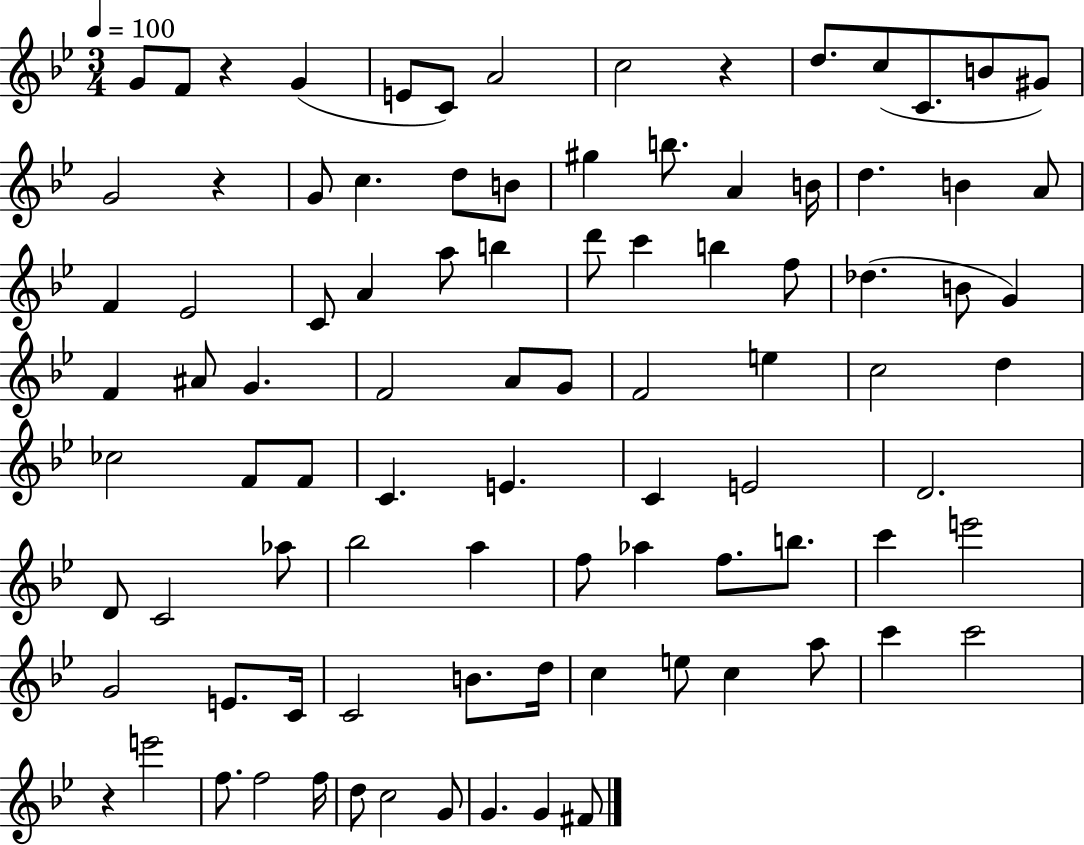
X:1
T:
M:3/4
L:1/8
Q:1/4=100
K:Bb
G F z2 (G2 | =E C) A4 | c4 z2 | d3/2 (c C3/2 =B ^G) |
G4 z2 | G c3 d =B | ^g2 =b3/2 A2 =B/2 | d3 =B2 A |
F2 E4 | C A2 a =b2 | d' c'2 =b2 f | (_d3 =B G2) |
F2 ^A G3 | F4 A G | F4 =e2 | c4 d2 |
_c4 F F | C3 =E3 | C2 =E4 | D6 |
D C4 _a | b4 a2 | f _a2 f3/2 =b3/2 | c'2 =e'4 |
G4 =E3/2 C/2 | C4 =B3/2 d/2 | c2 =e c2 a | c'2 c'4 |
z2 =e'4 | f3/2 f4 f/2 | d c4 G | G3 G2 ^F |]